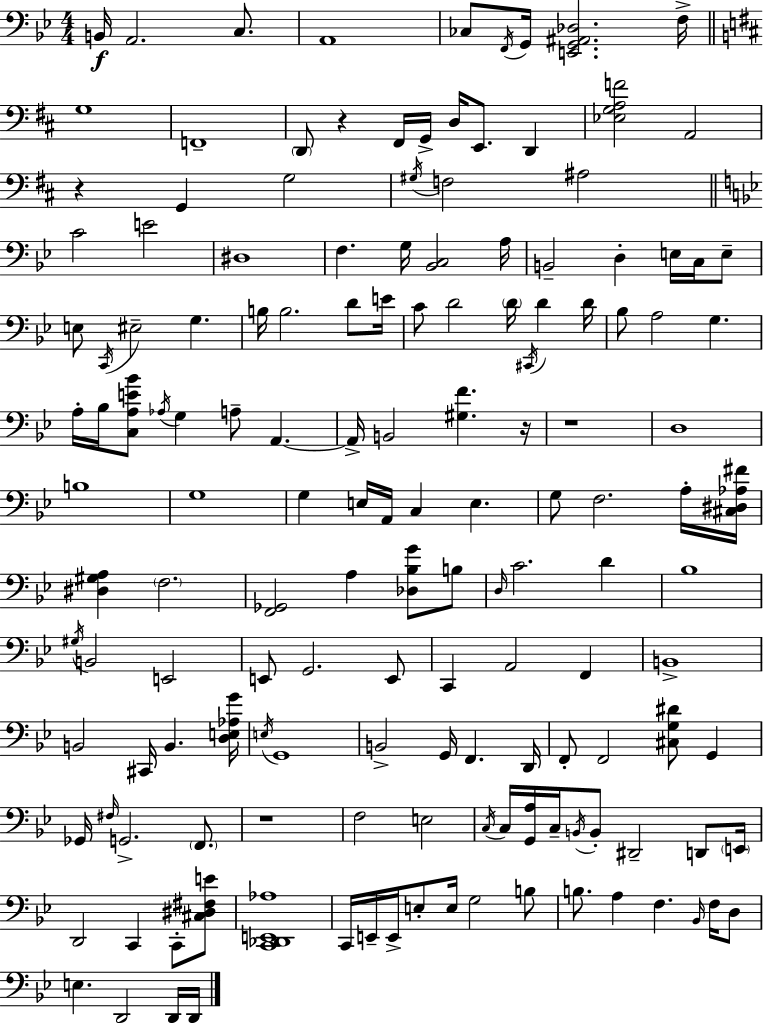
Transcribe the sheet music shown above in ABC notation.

X:1
T:
M:4/4
L:1/8
K:Bb clef=bass
!f!=B,,/2 A,,6 C,3/2 | A,,8 | _C, {/F,,/2} G,,/2 [=E,,G,,^A,,_D,]6 !accent!F,/2 ||
K:D clef=bass
G,8 | !tenuto!=F,,8 | D,, z2 F,,/2 !accent!G,,/2 D,/2 E,,3/2 D,,2 | [_E,G,A,=F]4 A,,4 |
z2 G,,2 G,4 | {/^G,/2} =F,4 ^A,4 ||
K:Bb clef=bass
C4 =E4 | ^D,8 | F,3 G,/2 [B,,C,]4 A,/2 | !tenuto!=B,,4 .D,2 =E,/2 C,/2 !tenuto!=E, |
=E, {/C,,/2} !tenuto!^E,4 G,3 | =B,/2 =B,6 D =E/2 | C D4 D/2 {/^C,,/2} D2 D/2 | B, A,4 G,3 |
.A,/2 B,/2 [C,A,=EB] {/_A,/2} G,2 !tenuto!=A, =A,,3- | !accent!A,,/2 =B,,4 [^G,F]3 z/2 | z8 | D,8 |
=B,8 | G,8 | G,2 =E,/2 A,,/2 C,2 =E,3 | G, F,6 .A,/2 [^C,^D,_A,^F]/2 |
[^D,^G,A,]2 F,6 | [F,,_G,,]4 A,2 [_D,B,=G] =B, | {D,/2} C6 D2 | B,8 |
{/^G,/2} =B,,4 =E,,4 | =E,, G,,6 =E,, | C,,2 A,,4 F,,2 | !accent!=B,,8 |
=B,,4 ^C,,/2 =B,,3 [D,=E,_A,G]/2 | {/=E,/2} G,,8 | !accent!=B,,4 G,,/2 F,,3 D,,/2 | .F,, F,,4 [^C,G,^D] G,,2 |
_G,,/2 {^F,/2} !accent!=G,,6 =F,,3/2 | z8 | F,4 =E,4 | {/C,/2} C,/2 [G,,A,]/2 !tenuto!C,/2 {/=B,,/2} .=B,, !tenuto!^D,,4 =D,, =E,,/2 |
D,,4 C,,2 .C,, [^C,^D,^F,=E] | [C,,_D,,=E,,_A,]8 | C,,/2 !tenuto!=E,,/2 !accent!=E,,/2 .=E, =E,/2 G,4 =B, | =B,3/2 A,2 F,3 {_B,,/2} F,/2 D, |
=E,3 D,,4 D,,/2 D,,/2 |]